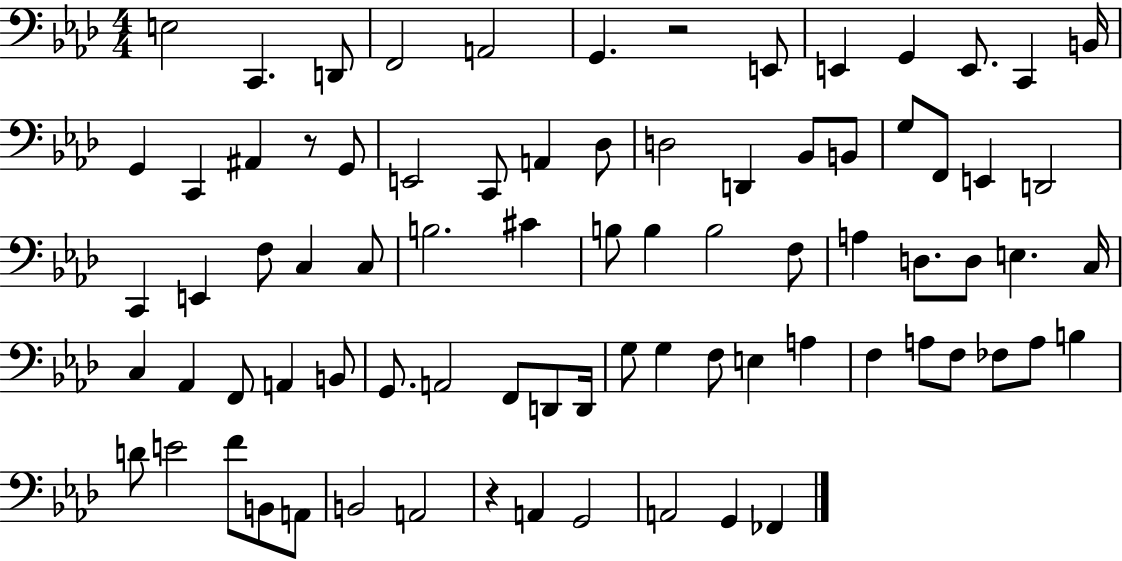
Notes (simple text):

E3/h C2/q. D2/e F2/h A2/h G2/q. R/h E2/e E2/q G2/q E2/e. C2/q B2/s G2/q C2/q A#2/q R/e G2/e E2/h C2/e A2/q Db3/e D3/h D2/q Bb2/e B2/e G3/e F2/e E2/q D2/h C2/q E2/q F3/e C3/q C3/e B3/h. C#4/q B3/e B3/q B3/h F3/e A3/q D3/e. D3/e E3/q. C3/s C3/q Ab2/q F2/e A2/q B2/e G2/e. A2/h F2/e D2/e D2/s G3/e G3/q F3/e E3/q A3/q F3/q A3/e F3/e Fb3/e A3/e B3/q D4/e E4/h F4/e B2/e A2/e B2/h A2/h R/q A2/q G2/h A2/h G2/q Fb2/q